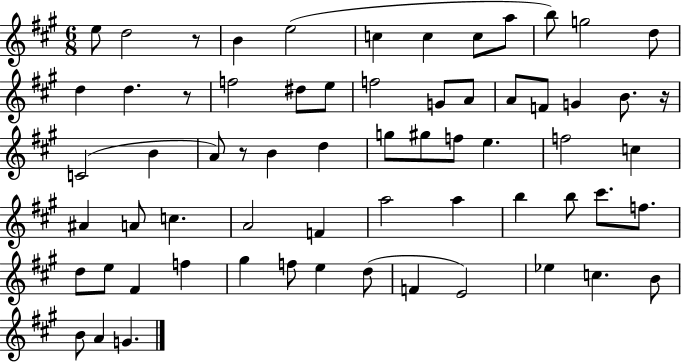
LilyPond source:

{
  \clef treble
  \numericTimeSignature
  \time 6/8
  \key a \major
  e''8 d''2 r8 | b'4 e''2( | c''4 c''4 c''8 a''8 | b''8) g''2 d''8 | \break d''4 d''4. r8 | f''2 dis''8 e''8 | f''2 g'8 a'8 | a'8 f'8 g'4 b'8. r16 | \break c'2( b'4 | a'8) r8 b'4 d''4 | g''8 gis''8 f''8 e''4. | f''2 c''4 | \break ais'4 a'8 c''4. | a'2 f'4 | a''2 a''4 | b''4 b''8 cis'''8. f''8. | \break d''8 e''8 fis'4 f''4 | gis''4 f''8 e''4 d''8( | f'4 e'2) | ees''4 c''4. b'8 | \break b'8 a'4 g'4. | \bar "|."
}